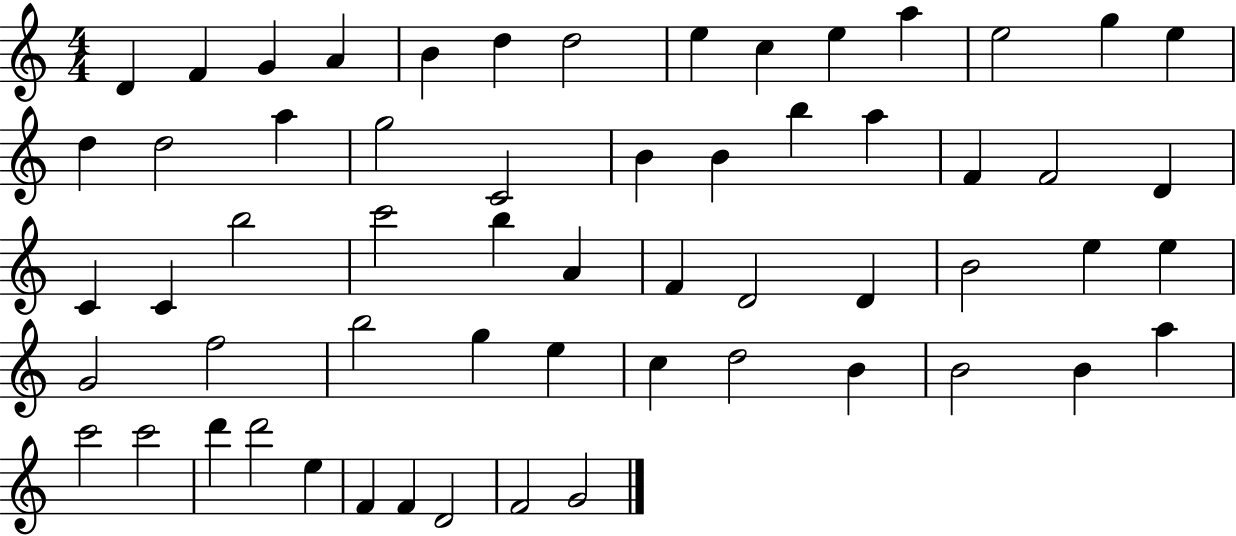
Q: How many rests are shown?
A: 0